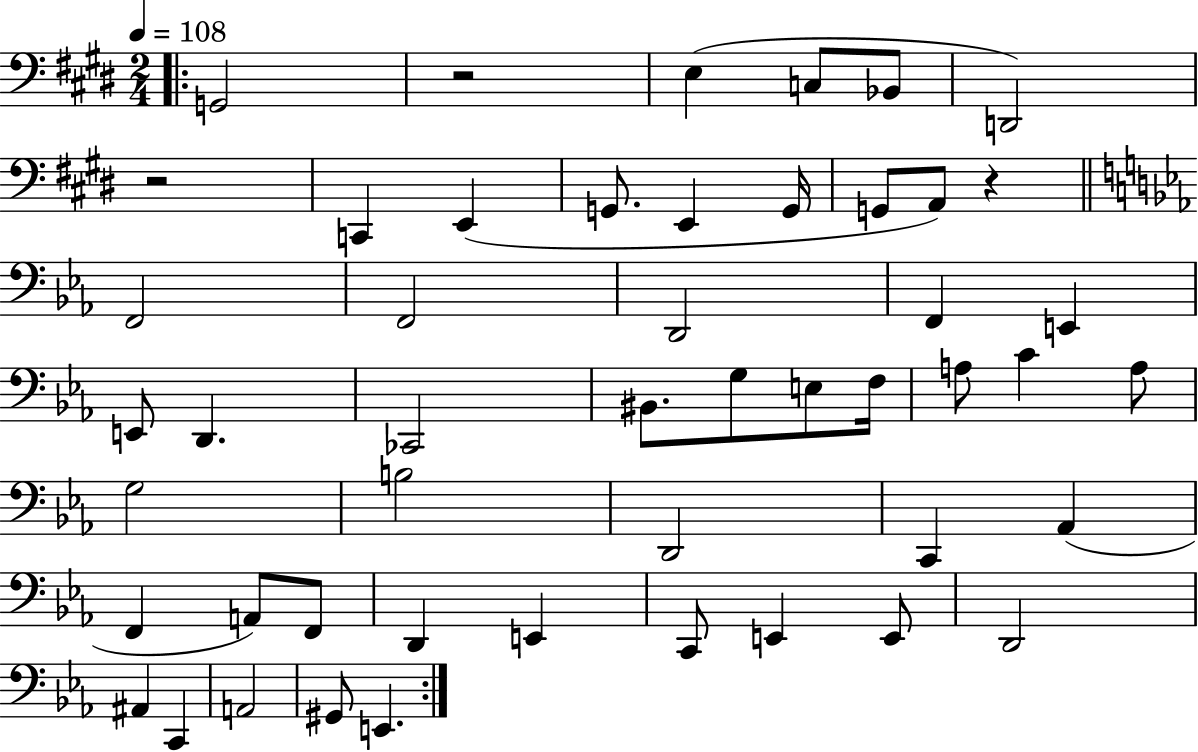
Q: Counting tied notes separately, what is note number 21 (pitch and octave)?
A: B#2